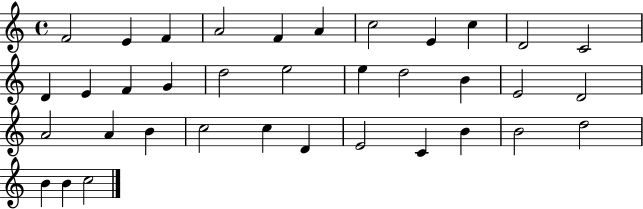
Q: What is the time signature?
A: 4/4